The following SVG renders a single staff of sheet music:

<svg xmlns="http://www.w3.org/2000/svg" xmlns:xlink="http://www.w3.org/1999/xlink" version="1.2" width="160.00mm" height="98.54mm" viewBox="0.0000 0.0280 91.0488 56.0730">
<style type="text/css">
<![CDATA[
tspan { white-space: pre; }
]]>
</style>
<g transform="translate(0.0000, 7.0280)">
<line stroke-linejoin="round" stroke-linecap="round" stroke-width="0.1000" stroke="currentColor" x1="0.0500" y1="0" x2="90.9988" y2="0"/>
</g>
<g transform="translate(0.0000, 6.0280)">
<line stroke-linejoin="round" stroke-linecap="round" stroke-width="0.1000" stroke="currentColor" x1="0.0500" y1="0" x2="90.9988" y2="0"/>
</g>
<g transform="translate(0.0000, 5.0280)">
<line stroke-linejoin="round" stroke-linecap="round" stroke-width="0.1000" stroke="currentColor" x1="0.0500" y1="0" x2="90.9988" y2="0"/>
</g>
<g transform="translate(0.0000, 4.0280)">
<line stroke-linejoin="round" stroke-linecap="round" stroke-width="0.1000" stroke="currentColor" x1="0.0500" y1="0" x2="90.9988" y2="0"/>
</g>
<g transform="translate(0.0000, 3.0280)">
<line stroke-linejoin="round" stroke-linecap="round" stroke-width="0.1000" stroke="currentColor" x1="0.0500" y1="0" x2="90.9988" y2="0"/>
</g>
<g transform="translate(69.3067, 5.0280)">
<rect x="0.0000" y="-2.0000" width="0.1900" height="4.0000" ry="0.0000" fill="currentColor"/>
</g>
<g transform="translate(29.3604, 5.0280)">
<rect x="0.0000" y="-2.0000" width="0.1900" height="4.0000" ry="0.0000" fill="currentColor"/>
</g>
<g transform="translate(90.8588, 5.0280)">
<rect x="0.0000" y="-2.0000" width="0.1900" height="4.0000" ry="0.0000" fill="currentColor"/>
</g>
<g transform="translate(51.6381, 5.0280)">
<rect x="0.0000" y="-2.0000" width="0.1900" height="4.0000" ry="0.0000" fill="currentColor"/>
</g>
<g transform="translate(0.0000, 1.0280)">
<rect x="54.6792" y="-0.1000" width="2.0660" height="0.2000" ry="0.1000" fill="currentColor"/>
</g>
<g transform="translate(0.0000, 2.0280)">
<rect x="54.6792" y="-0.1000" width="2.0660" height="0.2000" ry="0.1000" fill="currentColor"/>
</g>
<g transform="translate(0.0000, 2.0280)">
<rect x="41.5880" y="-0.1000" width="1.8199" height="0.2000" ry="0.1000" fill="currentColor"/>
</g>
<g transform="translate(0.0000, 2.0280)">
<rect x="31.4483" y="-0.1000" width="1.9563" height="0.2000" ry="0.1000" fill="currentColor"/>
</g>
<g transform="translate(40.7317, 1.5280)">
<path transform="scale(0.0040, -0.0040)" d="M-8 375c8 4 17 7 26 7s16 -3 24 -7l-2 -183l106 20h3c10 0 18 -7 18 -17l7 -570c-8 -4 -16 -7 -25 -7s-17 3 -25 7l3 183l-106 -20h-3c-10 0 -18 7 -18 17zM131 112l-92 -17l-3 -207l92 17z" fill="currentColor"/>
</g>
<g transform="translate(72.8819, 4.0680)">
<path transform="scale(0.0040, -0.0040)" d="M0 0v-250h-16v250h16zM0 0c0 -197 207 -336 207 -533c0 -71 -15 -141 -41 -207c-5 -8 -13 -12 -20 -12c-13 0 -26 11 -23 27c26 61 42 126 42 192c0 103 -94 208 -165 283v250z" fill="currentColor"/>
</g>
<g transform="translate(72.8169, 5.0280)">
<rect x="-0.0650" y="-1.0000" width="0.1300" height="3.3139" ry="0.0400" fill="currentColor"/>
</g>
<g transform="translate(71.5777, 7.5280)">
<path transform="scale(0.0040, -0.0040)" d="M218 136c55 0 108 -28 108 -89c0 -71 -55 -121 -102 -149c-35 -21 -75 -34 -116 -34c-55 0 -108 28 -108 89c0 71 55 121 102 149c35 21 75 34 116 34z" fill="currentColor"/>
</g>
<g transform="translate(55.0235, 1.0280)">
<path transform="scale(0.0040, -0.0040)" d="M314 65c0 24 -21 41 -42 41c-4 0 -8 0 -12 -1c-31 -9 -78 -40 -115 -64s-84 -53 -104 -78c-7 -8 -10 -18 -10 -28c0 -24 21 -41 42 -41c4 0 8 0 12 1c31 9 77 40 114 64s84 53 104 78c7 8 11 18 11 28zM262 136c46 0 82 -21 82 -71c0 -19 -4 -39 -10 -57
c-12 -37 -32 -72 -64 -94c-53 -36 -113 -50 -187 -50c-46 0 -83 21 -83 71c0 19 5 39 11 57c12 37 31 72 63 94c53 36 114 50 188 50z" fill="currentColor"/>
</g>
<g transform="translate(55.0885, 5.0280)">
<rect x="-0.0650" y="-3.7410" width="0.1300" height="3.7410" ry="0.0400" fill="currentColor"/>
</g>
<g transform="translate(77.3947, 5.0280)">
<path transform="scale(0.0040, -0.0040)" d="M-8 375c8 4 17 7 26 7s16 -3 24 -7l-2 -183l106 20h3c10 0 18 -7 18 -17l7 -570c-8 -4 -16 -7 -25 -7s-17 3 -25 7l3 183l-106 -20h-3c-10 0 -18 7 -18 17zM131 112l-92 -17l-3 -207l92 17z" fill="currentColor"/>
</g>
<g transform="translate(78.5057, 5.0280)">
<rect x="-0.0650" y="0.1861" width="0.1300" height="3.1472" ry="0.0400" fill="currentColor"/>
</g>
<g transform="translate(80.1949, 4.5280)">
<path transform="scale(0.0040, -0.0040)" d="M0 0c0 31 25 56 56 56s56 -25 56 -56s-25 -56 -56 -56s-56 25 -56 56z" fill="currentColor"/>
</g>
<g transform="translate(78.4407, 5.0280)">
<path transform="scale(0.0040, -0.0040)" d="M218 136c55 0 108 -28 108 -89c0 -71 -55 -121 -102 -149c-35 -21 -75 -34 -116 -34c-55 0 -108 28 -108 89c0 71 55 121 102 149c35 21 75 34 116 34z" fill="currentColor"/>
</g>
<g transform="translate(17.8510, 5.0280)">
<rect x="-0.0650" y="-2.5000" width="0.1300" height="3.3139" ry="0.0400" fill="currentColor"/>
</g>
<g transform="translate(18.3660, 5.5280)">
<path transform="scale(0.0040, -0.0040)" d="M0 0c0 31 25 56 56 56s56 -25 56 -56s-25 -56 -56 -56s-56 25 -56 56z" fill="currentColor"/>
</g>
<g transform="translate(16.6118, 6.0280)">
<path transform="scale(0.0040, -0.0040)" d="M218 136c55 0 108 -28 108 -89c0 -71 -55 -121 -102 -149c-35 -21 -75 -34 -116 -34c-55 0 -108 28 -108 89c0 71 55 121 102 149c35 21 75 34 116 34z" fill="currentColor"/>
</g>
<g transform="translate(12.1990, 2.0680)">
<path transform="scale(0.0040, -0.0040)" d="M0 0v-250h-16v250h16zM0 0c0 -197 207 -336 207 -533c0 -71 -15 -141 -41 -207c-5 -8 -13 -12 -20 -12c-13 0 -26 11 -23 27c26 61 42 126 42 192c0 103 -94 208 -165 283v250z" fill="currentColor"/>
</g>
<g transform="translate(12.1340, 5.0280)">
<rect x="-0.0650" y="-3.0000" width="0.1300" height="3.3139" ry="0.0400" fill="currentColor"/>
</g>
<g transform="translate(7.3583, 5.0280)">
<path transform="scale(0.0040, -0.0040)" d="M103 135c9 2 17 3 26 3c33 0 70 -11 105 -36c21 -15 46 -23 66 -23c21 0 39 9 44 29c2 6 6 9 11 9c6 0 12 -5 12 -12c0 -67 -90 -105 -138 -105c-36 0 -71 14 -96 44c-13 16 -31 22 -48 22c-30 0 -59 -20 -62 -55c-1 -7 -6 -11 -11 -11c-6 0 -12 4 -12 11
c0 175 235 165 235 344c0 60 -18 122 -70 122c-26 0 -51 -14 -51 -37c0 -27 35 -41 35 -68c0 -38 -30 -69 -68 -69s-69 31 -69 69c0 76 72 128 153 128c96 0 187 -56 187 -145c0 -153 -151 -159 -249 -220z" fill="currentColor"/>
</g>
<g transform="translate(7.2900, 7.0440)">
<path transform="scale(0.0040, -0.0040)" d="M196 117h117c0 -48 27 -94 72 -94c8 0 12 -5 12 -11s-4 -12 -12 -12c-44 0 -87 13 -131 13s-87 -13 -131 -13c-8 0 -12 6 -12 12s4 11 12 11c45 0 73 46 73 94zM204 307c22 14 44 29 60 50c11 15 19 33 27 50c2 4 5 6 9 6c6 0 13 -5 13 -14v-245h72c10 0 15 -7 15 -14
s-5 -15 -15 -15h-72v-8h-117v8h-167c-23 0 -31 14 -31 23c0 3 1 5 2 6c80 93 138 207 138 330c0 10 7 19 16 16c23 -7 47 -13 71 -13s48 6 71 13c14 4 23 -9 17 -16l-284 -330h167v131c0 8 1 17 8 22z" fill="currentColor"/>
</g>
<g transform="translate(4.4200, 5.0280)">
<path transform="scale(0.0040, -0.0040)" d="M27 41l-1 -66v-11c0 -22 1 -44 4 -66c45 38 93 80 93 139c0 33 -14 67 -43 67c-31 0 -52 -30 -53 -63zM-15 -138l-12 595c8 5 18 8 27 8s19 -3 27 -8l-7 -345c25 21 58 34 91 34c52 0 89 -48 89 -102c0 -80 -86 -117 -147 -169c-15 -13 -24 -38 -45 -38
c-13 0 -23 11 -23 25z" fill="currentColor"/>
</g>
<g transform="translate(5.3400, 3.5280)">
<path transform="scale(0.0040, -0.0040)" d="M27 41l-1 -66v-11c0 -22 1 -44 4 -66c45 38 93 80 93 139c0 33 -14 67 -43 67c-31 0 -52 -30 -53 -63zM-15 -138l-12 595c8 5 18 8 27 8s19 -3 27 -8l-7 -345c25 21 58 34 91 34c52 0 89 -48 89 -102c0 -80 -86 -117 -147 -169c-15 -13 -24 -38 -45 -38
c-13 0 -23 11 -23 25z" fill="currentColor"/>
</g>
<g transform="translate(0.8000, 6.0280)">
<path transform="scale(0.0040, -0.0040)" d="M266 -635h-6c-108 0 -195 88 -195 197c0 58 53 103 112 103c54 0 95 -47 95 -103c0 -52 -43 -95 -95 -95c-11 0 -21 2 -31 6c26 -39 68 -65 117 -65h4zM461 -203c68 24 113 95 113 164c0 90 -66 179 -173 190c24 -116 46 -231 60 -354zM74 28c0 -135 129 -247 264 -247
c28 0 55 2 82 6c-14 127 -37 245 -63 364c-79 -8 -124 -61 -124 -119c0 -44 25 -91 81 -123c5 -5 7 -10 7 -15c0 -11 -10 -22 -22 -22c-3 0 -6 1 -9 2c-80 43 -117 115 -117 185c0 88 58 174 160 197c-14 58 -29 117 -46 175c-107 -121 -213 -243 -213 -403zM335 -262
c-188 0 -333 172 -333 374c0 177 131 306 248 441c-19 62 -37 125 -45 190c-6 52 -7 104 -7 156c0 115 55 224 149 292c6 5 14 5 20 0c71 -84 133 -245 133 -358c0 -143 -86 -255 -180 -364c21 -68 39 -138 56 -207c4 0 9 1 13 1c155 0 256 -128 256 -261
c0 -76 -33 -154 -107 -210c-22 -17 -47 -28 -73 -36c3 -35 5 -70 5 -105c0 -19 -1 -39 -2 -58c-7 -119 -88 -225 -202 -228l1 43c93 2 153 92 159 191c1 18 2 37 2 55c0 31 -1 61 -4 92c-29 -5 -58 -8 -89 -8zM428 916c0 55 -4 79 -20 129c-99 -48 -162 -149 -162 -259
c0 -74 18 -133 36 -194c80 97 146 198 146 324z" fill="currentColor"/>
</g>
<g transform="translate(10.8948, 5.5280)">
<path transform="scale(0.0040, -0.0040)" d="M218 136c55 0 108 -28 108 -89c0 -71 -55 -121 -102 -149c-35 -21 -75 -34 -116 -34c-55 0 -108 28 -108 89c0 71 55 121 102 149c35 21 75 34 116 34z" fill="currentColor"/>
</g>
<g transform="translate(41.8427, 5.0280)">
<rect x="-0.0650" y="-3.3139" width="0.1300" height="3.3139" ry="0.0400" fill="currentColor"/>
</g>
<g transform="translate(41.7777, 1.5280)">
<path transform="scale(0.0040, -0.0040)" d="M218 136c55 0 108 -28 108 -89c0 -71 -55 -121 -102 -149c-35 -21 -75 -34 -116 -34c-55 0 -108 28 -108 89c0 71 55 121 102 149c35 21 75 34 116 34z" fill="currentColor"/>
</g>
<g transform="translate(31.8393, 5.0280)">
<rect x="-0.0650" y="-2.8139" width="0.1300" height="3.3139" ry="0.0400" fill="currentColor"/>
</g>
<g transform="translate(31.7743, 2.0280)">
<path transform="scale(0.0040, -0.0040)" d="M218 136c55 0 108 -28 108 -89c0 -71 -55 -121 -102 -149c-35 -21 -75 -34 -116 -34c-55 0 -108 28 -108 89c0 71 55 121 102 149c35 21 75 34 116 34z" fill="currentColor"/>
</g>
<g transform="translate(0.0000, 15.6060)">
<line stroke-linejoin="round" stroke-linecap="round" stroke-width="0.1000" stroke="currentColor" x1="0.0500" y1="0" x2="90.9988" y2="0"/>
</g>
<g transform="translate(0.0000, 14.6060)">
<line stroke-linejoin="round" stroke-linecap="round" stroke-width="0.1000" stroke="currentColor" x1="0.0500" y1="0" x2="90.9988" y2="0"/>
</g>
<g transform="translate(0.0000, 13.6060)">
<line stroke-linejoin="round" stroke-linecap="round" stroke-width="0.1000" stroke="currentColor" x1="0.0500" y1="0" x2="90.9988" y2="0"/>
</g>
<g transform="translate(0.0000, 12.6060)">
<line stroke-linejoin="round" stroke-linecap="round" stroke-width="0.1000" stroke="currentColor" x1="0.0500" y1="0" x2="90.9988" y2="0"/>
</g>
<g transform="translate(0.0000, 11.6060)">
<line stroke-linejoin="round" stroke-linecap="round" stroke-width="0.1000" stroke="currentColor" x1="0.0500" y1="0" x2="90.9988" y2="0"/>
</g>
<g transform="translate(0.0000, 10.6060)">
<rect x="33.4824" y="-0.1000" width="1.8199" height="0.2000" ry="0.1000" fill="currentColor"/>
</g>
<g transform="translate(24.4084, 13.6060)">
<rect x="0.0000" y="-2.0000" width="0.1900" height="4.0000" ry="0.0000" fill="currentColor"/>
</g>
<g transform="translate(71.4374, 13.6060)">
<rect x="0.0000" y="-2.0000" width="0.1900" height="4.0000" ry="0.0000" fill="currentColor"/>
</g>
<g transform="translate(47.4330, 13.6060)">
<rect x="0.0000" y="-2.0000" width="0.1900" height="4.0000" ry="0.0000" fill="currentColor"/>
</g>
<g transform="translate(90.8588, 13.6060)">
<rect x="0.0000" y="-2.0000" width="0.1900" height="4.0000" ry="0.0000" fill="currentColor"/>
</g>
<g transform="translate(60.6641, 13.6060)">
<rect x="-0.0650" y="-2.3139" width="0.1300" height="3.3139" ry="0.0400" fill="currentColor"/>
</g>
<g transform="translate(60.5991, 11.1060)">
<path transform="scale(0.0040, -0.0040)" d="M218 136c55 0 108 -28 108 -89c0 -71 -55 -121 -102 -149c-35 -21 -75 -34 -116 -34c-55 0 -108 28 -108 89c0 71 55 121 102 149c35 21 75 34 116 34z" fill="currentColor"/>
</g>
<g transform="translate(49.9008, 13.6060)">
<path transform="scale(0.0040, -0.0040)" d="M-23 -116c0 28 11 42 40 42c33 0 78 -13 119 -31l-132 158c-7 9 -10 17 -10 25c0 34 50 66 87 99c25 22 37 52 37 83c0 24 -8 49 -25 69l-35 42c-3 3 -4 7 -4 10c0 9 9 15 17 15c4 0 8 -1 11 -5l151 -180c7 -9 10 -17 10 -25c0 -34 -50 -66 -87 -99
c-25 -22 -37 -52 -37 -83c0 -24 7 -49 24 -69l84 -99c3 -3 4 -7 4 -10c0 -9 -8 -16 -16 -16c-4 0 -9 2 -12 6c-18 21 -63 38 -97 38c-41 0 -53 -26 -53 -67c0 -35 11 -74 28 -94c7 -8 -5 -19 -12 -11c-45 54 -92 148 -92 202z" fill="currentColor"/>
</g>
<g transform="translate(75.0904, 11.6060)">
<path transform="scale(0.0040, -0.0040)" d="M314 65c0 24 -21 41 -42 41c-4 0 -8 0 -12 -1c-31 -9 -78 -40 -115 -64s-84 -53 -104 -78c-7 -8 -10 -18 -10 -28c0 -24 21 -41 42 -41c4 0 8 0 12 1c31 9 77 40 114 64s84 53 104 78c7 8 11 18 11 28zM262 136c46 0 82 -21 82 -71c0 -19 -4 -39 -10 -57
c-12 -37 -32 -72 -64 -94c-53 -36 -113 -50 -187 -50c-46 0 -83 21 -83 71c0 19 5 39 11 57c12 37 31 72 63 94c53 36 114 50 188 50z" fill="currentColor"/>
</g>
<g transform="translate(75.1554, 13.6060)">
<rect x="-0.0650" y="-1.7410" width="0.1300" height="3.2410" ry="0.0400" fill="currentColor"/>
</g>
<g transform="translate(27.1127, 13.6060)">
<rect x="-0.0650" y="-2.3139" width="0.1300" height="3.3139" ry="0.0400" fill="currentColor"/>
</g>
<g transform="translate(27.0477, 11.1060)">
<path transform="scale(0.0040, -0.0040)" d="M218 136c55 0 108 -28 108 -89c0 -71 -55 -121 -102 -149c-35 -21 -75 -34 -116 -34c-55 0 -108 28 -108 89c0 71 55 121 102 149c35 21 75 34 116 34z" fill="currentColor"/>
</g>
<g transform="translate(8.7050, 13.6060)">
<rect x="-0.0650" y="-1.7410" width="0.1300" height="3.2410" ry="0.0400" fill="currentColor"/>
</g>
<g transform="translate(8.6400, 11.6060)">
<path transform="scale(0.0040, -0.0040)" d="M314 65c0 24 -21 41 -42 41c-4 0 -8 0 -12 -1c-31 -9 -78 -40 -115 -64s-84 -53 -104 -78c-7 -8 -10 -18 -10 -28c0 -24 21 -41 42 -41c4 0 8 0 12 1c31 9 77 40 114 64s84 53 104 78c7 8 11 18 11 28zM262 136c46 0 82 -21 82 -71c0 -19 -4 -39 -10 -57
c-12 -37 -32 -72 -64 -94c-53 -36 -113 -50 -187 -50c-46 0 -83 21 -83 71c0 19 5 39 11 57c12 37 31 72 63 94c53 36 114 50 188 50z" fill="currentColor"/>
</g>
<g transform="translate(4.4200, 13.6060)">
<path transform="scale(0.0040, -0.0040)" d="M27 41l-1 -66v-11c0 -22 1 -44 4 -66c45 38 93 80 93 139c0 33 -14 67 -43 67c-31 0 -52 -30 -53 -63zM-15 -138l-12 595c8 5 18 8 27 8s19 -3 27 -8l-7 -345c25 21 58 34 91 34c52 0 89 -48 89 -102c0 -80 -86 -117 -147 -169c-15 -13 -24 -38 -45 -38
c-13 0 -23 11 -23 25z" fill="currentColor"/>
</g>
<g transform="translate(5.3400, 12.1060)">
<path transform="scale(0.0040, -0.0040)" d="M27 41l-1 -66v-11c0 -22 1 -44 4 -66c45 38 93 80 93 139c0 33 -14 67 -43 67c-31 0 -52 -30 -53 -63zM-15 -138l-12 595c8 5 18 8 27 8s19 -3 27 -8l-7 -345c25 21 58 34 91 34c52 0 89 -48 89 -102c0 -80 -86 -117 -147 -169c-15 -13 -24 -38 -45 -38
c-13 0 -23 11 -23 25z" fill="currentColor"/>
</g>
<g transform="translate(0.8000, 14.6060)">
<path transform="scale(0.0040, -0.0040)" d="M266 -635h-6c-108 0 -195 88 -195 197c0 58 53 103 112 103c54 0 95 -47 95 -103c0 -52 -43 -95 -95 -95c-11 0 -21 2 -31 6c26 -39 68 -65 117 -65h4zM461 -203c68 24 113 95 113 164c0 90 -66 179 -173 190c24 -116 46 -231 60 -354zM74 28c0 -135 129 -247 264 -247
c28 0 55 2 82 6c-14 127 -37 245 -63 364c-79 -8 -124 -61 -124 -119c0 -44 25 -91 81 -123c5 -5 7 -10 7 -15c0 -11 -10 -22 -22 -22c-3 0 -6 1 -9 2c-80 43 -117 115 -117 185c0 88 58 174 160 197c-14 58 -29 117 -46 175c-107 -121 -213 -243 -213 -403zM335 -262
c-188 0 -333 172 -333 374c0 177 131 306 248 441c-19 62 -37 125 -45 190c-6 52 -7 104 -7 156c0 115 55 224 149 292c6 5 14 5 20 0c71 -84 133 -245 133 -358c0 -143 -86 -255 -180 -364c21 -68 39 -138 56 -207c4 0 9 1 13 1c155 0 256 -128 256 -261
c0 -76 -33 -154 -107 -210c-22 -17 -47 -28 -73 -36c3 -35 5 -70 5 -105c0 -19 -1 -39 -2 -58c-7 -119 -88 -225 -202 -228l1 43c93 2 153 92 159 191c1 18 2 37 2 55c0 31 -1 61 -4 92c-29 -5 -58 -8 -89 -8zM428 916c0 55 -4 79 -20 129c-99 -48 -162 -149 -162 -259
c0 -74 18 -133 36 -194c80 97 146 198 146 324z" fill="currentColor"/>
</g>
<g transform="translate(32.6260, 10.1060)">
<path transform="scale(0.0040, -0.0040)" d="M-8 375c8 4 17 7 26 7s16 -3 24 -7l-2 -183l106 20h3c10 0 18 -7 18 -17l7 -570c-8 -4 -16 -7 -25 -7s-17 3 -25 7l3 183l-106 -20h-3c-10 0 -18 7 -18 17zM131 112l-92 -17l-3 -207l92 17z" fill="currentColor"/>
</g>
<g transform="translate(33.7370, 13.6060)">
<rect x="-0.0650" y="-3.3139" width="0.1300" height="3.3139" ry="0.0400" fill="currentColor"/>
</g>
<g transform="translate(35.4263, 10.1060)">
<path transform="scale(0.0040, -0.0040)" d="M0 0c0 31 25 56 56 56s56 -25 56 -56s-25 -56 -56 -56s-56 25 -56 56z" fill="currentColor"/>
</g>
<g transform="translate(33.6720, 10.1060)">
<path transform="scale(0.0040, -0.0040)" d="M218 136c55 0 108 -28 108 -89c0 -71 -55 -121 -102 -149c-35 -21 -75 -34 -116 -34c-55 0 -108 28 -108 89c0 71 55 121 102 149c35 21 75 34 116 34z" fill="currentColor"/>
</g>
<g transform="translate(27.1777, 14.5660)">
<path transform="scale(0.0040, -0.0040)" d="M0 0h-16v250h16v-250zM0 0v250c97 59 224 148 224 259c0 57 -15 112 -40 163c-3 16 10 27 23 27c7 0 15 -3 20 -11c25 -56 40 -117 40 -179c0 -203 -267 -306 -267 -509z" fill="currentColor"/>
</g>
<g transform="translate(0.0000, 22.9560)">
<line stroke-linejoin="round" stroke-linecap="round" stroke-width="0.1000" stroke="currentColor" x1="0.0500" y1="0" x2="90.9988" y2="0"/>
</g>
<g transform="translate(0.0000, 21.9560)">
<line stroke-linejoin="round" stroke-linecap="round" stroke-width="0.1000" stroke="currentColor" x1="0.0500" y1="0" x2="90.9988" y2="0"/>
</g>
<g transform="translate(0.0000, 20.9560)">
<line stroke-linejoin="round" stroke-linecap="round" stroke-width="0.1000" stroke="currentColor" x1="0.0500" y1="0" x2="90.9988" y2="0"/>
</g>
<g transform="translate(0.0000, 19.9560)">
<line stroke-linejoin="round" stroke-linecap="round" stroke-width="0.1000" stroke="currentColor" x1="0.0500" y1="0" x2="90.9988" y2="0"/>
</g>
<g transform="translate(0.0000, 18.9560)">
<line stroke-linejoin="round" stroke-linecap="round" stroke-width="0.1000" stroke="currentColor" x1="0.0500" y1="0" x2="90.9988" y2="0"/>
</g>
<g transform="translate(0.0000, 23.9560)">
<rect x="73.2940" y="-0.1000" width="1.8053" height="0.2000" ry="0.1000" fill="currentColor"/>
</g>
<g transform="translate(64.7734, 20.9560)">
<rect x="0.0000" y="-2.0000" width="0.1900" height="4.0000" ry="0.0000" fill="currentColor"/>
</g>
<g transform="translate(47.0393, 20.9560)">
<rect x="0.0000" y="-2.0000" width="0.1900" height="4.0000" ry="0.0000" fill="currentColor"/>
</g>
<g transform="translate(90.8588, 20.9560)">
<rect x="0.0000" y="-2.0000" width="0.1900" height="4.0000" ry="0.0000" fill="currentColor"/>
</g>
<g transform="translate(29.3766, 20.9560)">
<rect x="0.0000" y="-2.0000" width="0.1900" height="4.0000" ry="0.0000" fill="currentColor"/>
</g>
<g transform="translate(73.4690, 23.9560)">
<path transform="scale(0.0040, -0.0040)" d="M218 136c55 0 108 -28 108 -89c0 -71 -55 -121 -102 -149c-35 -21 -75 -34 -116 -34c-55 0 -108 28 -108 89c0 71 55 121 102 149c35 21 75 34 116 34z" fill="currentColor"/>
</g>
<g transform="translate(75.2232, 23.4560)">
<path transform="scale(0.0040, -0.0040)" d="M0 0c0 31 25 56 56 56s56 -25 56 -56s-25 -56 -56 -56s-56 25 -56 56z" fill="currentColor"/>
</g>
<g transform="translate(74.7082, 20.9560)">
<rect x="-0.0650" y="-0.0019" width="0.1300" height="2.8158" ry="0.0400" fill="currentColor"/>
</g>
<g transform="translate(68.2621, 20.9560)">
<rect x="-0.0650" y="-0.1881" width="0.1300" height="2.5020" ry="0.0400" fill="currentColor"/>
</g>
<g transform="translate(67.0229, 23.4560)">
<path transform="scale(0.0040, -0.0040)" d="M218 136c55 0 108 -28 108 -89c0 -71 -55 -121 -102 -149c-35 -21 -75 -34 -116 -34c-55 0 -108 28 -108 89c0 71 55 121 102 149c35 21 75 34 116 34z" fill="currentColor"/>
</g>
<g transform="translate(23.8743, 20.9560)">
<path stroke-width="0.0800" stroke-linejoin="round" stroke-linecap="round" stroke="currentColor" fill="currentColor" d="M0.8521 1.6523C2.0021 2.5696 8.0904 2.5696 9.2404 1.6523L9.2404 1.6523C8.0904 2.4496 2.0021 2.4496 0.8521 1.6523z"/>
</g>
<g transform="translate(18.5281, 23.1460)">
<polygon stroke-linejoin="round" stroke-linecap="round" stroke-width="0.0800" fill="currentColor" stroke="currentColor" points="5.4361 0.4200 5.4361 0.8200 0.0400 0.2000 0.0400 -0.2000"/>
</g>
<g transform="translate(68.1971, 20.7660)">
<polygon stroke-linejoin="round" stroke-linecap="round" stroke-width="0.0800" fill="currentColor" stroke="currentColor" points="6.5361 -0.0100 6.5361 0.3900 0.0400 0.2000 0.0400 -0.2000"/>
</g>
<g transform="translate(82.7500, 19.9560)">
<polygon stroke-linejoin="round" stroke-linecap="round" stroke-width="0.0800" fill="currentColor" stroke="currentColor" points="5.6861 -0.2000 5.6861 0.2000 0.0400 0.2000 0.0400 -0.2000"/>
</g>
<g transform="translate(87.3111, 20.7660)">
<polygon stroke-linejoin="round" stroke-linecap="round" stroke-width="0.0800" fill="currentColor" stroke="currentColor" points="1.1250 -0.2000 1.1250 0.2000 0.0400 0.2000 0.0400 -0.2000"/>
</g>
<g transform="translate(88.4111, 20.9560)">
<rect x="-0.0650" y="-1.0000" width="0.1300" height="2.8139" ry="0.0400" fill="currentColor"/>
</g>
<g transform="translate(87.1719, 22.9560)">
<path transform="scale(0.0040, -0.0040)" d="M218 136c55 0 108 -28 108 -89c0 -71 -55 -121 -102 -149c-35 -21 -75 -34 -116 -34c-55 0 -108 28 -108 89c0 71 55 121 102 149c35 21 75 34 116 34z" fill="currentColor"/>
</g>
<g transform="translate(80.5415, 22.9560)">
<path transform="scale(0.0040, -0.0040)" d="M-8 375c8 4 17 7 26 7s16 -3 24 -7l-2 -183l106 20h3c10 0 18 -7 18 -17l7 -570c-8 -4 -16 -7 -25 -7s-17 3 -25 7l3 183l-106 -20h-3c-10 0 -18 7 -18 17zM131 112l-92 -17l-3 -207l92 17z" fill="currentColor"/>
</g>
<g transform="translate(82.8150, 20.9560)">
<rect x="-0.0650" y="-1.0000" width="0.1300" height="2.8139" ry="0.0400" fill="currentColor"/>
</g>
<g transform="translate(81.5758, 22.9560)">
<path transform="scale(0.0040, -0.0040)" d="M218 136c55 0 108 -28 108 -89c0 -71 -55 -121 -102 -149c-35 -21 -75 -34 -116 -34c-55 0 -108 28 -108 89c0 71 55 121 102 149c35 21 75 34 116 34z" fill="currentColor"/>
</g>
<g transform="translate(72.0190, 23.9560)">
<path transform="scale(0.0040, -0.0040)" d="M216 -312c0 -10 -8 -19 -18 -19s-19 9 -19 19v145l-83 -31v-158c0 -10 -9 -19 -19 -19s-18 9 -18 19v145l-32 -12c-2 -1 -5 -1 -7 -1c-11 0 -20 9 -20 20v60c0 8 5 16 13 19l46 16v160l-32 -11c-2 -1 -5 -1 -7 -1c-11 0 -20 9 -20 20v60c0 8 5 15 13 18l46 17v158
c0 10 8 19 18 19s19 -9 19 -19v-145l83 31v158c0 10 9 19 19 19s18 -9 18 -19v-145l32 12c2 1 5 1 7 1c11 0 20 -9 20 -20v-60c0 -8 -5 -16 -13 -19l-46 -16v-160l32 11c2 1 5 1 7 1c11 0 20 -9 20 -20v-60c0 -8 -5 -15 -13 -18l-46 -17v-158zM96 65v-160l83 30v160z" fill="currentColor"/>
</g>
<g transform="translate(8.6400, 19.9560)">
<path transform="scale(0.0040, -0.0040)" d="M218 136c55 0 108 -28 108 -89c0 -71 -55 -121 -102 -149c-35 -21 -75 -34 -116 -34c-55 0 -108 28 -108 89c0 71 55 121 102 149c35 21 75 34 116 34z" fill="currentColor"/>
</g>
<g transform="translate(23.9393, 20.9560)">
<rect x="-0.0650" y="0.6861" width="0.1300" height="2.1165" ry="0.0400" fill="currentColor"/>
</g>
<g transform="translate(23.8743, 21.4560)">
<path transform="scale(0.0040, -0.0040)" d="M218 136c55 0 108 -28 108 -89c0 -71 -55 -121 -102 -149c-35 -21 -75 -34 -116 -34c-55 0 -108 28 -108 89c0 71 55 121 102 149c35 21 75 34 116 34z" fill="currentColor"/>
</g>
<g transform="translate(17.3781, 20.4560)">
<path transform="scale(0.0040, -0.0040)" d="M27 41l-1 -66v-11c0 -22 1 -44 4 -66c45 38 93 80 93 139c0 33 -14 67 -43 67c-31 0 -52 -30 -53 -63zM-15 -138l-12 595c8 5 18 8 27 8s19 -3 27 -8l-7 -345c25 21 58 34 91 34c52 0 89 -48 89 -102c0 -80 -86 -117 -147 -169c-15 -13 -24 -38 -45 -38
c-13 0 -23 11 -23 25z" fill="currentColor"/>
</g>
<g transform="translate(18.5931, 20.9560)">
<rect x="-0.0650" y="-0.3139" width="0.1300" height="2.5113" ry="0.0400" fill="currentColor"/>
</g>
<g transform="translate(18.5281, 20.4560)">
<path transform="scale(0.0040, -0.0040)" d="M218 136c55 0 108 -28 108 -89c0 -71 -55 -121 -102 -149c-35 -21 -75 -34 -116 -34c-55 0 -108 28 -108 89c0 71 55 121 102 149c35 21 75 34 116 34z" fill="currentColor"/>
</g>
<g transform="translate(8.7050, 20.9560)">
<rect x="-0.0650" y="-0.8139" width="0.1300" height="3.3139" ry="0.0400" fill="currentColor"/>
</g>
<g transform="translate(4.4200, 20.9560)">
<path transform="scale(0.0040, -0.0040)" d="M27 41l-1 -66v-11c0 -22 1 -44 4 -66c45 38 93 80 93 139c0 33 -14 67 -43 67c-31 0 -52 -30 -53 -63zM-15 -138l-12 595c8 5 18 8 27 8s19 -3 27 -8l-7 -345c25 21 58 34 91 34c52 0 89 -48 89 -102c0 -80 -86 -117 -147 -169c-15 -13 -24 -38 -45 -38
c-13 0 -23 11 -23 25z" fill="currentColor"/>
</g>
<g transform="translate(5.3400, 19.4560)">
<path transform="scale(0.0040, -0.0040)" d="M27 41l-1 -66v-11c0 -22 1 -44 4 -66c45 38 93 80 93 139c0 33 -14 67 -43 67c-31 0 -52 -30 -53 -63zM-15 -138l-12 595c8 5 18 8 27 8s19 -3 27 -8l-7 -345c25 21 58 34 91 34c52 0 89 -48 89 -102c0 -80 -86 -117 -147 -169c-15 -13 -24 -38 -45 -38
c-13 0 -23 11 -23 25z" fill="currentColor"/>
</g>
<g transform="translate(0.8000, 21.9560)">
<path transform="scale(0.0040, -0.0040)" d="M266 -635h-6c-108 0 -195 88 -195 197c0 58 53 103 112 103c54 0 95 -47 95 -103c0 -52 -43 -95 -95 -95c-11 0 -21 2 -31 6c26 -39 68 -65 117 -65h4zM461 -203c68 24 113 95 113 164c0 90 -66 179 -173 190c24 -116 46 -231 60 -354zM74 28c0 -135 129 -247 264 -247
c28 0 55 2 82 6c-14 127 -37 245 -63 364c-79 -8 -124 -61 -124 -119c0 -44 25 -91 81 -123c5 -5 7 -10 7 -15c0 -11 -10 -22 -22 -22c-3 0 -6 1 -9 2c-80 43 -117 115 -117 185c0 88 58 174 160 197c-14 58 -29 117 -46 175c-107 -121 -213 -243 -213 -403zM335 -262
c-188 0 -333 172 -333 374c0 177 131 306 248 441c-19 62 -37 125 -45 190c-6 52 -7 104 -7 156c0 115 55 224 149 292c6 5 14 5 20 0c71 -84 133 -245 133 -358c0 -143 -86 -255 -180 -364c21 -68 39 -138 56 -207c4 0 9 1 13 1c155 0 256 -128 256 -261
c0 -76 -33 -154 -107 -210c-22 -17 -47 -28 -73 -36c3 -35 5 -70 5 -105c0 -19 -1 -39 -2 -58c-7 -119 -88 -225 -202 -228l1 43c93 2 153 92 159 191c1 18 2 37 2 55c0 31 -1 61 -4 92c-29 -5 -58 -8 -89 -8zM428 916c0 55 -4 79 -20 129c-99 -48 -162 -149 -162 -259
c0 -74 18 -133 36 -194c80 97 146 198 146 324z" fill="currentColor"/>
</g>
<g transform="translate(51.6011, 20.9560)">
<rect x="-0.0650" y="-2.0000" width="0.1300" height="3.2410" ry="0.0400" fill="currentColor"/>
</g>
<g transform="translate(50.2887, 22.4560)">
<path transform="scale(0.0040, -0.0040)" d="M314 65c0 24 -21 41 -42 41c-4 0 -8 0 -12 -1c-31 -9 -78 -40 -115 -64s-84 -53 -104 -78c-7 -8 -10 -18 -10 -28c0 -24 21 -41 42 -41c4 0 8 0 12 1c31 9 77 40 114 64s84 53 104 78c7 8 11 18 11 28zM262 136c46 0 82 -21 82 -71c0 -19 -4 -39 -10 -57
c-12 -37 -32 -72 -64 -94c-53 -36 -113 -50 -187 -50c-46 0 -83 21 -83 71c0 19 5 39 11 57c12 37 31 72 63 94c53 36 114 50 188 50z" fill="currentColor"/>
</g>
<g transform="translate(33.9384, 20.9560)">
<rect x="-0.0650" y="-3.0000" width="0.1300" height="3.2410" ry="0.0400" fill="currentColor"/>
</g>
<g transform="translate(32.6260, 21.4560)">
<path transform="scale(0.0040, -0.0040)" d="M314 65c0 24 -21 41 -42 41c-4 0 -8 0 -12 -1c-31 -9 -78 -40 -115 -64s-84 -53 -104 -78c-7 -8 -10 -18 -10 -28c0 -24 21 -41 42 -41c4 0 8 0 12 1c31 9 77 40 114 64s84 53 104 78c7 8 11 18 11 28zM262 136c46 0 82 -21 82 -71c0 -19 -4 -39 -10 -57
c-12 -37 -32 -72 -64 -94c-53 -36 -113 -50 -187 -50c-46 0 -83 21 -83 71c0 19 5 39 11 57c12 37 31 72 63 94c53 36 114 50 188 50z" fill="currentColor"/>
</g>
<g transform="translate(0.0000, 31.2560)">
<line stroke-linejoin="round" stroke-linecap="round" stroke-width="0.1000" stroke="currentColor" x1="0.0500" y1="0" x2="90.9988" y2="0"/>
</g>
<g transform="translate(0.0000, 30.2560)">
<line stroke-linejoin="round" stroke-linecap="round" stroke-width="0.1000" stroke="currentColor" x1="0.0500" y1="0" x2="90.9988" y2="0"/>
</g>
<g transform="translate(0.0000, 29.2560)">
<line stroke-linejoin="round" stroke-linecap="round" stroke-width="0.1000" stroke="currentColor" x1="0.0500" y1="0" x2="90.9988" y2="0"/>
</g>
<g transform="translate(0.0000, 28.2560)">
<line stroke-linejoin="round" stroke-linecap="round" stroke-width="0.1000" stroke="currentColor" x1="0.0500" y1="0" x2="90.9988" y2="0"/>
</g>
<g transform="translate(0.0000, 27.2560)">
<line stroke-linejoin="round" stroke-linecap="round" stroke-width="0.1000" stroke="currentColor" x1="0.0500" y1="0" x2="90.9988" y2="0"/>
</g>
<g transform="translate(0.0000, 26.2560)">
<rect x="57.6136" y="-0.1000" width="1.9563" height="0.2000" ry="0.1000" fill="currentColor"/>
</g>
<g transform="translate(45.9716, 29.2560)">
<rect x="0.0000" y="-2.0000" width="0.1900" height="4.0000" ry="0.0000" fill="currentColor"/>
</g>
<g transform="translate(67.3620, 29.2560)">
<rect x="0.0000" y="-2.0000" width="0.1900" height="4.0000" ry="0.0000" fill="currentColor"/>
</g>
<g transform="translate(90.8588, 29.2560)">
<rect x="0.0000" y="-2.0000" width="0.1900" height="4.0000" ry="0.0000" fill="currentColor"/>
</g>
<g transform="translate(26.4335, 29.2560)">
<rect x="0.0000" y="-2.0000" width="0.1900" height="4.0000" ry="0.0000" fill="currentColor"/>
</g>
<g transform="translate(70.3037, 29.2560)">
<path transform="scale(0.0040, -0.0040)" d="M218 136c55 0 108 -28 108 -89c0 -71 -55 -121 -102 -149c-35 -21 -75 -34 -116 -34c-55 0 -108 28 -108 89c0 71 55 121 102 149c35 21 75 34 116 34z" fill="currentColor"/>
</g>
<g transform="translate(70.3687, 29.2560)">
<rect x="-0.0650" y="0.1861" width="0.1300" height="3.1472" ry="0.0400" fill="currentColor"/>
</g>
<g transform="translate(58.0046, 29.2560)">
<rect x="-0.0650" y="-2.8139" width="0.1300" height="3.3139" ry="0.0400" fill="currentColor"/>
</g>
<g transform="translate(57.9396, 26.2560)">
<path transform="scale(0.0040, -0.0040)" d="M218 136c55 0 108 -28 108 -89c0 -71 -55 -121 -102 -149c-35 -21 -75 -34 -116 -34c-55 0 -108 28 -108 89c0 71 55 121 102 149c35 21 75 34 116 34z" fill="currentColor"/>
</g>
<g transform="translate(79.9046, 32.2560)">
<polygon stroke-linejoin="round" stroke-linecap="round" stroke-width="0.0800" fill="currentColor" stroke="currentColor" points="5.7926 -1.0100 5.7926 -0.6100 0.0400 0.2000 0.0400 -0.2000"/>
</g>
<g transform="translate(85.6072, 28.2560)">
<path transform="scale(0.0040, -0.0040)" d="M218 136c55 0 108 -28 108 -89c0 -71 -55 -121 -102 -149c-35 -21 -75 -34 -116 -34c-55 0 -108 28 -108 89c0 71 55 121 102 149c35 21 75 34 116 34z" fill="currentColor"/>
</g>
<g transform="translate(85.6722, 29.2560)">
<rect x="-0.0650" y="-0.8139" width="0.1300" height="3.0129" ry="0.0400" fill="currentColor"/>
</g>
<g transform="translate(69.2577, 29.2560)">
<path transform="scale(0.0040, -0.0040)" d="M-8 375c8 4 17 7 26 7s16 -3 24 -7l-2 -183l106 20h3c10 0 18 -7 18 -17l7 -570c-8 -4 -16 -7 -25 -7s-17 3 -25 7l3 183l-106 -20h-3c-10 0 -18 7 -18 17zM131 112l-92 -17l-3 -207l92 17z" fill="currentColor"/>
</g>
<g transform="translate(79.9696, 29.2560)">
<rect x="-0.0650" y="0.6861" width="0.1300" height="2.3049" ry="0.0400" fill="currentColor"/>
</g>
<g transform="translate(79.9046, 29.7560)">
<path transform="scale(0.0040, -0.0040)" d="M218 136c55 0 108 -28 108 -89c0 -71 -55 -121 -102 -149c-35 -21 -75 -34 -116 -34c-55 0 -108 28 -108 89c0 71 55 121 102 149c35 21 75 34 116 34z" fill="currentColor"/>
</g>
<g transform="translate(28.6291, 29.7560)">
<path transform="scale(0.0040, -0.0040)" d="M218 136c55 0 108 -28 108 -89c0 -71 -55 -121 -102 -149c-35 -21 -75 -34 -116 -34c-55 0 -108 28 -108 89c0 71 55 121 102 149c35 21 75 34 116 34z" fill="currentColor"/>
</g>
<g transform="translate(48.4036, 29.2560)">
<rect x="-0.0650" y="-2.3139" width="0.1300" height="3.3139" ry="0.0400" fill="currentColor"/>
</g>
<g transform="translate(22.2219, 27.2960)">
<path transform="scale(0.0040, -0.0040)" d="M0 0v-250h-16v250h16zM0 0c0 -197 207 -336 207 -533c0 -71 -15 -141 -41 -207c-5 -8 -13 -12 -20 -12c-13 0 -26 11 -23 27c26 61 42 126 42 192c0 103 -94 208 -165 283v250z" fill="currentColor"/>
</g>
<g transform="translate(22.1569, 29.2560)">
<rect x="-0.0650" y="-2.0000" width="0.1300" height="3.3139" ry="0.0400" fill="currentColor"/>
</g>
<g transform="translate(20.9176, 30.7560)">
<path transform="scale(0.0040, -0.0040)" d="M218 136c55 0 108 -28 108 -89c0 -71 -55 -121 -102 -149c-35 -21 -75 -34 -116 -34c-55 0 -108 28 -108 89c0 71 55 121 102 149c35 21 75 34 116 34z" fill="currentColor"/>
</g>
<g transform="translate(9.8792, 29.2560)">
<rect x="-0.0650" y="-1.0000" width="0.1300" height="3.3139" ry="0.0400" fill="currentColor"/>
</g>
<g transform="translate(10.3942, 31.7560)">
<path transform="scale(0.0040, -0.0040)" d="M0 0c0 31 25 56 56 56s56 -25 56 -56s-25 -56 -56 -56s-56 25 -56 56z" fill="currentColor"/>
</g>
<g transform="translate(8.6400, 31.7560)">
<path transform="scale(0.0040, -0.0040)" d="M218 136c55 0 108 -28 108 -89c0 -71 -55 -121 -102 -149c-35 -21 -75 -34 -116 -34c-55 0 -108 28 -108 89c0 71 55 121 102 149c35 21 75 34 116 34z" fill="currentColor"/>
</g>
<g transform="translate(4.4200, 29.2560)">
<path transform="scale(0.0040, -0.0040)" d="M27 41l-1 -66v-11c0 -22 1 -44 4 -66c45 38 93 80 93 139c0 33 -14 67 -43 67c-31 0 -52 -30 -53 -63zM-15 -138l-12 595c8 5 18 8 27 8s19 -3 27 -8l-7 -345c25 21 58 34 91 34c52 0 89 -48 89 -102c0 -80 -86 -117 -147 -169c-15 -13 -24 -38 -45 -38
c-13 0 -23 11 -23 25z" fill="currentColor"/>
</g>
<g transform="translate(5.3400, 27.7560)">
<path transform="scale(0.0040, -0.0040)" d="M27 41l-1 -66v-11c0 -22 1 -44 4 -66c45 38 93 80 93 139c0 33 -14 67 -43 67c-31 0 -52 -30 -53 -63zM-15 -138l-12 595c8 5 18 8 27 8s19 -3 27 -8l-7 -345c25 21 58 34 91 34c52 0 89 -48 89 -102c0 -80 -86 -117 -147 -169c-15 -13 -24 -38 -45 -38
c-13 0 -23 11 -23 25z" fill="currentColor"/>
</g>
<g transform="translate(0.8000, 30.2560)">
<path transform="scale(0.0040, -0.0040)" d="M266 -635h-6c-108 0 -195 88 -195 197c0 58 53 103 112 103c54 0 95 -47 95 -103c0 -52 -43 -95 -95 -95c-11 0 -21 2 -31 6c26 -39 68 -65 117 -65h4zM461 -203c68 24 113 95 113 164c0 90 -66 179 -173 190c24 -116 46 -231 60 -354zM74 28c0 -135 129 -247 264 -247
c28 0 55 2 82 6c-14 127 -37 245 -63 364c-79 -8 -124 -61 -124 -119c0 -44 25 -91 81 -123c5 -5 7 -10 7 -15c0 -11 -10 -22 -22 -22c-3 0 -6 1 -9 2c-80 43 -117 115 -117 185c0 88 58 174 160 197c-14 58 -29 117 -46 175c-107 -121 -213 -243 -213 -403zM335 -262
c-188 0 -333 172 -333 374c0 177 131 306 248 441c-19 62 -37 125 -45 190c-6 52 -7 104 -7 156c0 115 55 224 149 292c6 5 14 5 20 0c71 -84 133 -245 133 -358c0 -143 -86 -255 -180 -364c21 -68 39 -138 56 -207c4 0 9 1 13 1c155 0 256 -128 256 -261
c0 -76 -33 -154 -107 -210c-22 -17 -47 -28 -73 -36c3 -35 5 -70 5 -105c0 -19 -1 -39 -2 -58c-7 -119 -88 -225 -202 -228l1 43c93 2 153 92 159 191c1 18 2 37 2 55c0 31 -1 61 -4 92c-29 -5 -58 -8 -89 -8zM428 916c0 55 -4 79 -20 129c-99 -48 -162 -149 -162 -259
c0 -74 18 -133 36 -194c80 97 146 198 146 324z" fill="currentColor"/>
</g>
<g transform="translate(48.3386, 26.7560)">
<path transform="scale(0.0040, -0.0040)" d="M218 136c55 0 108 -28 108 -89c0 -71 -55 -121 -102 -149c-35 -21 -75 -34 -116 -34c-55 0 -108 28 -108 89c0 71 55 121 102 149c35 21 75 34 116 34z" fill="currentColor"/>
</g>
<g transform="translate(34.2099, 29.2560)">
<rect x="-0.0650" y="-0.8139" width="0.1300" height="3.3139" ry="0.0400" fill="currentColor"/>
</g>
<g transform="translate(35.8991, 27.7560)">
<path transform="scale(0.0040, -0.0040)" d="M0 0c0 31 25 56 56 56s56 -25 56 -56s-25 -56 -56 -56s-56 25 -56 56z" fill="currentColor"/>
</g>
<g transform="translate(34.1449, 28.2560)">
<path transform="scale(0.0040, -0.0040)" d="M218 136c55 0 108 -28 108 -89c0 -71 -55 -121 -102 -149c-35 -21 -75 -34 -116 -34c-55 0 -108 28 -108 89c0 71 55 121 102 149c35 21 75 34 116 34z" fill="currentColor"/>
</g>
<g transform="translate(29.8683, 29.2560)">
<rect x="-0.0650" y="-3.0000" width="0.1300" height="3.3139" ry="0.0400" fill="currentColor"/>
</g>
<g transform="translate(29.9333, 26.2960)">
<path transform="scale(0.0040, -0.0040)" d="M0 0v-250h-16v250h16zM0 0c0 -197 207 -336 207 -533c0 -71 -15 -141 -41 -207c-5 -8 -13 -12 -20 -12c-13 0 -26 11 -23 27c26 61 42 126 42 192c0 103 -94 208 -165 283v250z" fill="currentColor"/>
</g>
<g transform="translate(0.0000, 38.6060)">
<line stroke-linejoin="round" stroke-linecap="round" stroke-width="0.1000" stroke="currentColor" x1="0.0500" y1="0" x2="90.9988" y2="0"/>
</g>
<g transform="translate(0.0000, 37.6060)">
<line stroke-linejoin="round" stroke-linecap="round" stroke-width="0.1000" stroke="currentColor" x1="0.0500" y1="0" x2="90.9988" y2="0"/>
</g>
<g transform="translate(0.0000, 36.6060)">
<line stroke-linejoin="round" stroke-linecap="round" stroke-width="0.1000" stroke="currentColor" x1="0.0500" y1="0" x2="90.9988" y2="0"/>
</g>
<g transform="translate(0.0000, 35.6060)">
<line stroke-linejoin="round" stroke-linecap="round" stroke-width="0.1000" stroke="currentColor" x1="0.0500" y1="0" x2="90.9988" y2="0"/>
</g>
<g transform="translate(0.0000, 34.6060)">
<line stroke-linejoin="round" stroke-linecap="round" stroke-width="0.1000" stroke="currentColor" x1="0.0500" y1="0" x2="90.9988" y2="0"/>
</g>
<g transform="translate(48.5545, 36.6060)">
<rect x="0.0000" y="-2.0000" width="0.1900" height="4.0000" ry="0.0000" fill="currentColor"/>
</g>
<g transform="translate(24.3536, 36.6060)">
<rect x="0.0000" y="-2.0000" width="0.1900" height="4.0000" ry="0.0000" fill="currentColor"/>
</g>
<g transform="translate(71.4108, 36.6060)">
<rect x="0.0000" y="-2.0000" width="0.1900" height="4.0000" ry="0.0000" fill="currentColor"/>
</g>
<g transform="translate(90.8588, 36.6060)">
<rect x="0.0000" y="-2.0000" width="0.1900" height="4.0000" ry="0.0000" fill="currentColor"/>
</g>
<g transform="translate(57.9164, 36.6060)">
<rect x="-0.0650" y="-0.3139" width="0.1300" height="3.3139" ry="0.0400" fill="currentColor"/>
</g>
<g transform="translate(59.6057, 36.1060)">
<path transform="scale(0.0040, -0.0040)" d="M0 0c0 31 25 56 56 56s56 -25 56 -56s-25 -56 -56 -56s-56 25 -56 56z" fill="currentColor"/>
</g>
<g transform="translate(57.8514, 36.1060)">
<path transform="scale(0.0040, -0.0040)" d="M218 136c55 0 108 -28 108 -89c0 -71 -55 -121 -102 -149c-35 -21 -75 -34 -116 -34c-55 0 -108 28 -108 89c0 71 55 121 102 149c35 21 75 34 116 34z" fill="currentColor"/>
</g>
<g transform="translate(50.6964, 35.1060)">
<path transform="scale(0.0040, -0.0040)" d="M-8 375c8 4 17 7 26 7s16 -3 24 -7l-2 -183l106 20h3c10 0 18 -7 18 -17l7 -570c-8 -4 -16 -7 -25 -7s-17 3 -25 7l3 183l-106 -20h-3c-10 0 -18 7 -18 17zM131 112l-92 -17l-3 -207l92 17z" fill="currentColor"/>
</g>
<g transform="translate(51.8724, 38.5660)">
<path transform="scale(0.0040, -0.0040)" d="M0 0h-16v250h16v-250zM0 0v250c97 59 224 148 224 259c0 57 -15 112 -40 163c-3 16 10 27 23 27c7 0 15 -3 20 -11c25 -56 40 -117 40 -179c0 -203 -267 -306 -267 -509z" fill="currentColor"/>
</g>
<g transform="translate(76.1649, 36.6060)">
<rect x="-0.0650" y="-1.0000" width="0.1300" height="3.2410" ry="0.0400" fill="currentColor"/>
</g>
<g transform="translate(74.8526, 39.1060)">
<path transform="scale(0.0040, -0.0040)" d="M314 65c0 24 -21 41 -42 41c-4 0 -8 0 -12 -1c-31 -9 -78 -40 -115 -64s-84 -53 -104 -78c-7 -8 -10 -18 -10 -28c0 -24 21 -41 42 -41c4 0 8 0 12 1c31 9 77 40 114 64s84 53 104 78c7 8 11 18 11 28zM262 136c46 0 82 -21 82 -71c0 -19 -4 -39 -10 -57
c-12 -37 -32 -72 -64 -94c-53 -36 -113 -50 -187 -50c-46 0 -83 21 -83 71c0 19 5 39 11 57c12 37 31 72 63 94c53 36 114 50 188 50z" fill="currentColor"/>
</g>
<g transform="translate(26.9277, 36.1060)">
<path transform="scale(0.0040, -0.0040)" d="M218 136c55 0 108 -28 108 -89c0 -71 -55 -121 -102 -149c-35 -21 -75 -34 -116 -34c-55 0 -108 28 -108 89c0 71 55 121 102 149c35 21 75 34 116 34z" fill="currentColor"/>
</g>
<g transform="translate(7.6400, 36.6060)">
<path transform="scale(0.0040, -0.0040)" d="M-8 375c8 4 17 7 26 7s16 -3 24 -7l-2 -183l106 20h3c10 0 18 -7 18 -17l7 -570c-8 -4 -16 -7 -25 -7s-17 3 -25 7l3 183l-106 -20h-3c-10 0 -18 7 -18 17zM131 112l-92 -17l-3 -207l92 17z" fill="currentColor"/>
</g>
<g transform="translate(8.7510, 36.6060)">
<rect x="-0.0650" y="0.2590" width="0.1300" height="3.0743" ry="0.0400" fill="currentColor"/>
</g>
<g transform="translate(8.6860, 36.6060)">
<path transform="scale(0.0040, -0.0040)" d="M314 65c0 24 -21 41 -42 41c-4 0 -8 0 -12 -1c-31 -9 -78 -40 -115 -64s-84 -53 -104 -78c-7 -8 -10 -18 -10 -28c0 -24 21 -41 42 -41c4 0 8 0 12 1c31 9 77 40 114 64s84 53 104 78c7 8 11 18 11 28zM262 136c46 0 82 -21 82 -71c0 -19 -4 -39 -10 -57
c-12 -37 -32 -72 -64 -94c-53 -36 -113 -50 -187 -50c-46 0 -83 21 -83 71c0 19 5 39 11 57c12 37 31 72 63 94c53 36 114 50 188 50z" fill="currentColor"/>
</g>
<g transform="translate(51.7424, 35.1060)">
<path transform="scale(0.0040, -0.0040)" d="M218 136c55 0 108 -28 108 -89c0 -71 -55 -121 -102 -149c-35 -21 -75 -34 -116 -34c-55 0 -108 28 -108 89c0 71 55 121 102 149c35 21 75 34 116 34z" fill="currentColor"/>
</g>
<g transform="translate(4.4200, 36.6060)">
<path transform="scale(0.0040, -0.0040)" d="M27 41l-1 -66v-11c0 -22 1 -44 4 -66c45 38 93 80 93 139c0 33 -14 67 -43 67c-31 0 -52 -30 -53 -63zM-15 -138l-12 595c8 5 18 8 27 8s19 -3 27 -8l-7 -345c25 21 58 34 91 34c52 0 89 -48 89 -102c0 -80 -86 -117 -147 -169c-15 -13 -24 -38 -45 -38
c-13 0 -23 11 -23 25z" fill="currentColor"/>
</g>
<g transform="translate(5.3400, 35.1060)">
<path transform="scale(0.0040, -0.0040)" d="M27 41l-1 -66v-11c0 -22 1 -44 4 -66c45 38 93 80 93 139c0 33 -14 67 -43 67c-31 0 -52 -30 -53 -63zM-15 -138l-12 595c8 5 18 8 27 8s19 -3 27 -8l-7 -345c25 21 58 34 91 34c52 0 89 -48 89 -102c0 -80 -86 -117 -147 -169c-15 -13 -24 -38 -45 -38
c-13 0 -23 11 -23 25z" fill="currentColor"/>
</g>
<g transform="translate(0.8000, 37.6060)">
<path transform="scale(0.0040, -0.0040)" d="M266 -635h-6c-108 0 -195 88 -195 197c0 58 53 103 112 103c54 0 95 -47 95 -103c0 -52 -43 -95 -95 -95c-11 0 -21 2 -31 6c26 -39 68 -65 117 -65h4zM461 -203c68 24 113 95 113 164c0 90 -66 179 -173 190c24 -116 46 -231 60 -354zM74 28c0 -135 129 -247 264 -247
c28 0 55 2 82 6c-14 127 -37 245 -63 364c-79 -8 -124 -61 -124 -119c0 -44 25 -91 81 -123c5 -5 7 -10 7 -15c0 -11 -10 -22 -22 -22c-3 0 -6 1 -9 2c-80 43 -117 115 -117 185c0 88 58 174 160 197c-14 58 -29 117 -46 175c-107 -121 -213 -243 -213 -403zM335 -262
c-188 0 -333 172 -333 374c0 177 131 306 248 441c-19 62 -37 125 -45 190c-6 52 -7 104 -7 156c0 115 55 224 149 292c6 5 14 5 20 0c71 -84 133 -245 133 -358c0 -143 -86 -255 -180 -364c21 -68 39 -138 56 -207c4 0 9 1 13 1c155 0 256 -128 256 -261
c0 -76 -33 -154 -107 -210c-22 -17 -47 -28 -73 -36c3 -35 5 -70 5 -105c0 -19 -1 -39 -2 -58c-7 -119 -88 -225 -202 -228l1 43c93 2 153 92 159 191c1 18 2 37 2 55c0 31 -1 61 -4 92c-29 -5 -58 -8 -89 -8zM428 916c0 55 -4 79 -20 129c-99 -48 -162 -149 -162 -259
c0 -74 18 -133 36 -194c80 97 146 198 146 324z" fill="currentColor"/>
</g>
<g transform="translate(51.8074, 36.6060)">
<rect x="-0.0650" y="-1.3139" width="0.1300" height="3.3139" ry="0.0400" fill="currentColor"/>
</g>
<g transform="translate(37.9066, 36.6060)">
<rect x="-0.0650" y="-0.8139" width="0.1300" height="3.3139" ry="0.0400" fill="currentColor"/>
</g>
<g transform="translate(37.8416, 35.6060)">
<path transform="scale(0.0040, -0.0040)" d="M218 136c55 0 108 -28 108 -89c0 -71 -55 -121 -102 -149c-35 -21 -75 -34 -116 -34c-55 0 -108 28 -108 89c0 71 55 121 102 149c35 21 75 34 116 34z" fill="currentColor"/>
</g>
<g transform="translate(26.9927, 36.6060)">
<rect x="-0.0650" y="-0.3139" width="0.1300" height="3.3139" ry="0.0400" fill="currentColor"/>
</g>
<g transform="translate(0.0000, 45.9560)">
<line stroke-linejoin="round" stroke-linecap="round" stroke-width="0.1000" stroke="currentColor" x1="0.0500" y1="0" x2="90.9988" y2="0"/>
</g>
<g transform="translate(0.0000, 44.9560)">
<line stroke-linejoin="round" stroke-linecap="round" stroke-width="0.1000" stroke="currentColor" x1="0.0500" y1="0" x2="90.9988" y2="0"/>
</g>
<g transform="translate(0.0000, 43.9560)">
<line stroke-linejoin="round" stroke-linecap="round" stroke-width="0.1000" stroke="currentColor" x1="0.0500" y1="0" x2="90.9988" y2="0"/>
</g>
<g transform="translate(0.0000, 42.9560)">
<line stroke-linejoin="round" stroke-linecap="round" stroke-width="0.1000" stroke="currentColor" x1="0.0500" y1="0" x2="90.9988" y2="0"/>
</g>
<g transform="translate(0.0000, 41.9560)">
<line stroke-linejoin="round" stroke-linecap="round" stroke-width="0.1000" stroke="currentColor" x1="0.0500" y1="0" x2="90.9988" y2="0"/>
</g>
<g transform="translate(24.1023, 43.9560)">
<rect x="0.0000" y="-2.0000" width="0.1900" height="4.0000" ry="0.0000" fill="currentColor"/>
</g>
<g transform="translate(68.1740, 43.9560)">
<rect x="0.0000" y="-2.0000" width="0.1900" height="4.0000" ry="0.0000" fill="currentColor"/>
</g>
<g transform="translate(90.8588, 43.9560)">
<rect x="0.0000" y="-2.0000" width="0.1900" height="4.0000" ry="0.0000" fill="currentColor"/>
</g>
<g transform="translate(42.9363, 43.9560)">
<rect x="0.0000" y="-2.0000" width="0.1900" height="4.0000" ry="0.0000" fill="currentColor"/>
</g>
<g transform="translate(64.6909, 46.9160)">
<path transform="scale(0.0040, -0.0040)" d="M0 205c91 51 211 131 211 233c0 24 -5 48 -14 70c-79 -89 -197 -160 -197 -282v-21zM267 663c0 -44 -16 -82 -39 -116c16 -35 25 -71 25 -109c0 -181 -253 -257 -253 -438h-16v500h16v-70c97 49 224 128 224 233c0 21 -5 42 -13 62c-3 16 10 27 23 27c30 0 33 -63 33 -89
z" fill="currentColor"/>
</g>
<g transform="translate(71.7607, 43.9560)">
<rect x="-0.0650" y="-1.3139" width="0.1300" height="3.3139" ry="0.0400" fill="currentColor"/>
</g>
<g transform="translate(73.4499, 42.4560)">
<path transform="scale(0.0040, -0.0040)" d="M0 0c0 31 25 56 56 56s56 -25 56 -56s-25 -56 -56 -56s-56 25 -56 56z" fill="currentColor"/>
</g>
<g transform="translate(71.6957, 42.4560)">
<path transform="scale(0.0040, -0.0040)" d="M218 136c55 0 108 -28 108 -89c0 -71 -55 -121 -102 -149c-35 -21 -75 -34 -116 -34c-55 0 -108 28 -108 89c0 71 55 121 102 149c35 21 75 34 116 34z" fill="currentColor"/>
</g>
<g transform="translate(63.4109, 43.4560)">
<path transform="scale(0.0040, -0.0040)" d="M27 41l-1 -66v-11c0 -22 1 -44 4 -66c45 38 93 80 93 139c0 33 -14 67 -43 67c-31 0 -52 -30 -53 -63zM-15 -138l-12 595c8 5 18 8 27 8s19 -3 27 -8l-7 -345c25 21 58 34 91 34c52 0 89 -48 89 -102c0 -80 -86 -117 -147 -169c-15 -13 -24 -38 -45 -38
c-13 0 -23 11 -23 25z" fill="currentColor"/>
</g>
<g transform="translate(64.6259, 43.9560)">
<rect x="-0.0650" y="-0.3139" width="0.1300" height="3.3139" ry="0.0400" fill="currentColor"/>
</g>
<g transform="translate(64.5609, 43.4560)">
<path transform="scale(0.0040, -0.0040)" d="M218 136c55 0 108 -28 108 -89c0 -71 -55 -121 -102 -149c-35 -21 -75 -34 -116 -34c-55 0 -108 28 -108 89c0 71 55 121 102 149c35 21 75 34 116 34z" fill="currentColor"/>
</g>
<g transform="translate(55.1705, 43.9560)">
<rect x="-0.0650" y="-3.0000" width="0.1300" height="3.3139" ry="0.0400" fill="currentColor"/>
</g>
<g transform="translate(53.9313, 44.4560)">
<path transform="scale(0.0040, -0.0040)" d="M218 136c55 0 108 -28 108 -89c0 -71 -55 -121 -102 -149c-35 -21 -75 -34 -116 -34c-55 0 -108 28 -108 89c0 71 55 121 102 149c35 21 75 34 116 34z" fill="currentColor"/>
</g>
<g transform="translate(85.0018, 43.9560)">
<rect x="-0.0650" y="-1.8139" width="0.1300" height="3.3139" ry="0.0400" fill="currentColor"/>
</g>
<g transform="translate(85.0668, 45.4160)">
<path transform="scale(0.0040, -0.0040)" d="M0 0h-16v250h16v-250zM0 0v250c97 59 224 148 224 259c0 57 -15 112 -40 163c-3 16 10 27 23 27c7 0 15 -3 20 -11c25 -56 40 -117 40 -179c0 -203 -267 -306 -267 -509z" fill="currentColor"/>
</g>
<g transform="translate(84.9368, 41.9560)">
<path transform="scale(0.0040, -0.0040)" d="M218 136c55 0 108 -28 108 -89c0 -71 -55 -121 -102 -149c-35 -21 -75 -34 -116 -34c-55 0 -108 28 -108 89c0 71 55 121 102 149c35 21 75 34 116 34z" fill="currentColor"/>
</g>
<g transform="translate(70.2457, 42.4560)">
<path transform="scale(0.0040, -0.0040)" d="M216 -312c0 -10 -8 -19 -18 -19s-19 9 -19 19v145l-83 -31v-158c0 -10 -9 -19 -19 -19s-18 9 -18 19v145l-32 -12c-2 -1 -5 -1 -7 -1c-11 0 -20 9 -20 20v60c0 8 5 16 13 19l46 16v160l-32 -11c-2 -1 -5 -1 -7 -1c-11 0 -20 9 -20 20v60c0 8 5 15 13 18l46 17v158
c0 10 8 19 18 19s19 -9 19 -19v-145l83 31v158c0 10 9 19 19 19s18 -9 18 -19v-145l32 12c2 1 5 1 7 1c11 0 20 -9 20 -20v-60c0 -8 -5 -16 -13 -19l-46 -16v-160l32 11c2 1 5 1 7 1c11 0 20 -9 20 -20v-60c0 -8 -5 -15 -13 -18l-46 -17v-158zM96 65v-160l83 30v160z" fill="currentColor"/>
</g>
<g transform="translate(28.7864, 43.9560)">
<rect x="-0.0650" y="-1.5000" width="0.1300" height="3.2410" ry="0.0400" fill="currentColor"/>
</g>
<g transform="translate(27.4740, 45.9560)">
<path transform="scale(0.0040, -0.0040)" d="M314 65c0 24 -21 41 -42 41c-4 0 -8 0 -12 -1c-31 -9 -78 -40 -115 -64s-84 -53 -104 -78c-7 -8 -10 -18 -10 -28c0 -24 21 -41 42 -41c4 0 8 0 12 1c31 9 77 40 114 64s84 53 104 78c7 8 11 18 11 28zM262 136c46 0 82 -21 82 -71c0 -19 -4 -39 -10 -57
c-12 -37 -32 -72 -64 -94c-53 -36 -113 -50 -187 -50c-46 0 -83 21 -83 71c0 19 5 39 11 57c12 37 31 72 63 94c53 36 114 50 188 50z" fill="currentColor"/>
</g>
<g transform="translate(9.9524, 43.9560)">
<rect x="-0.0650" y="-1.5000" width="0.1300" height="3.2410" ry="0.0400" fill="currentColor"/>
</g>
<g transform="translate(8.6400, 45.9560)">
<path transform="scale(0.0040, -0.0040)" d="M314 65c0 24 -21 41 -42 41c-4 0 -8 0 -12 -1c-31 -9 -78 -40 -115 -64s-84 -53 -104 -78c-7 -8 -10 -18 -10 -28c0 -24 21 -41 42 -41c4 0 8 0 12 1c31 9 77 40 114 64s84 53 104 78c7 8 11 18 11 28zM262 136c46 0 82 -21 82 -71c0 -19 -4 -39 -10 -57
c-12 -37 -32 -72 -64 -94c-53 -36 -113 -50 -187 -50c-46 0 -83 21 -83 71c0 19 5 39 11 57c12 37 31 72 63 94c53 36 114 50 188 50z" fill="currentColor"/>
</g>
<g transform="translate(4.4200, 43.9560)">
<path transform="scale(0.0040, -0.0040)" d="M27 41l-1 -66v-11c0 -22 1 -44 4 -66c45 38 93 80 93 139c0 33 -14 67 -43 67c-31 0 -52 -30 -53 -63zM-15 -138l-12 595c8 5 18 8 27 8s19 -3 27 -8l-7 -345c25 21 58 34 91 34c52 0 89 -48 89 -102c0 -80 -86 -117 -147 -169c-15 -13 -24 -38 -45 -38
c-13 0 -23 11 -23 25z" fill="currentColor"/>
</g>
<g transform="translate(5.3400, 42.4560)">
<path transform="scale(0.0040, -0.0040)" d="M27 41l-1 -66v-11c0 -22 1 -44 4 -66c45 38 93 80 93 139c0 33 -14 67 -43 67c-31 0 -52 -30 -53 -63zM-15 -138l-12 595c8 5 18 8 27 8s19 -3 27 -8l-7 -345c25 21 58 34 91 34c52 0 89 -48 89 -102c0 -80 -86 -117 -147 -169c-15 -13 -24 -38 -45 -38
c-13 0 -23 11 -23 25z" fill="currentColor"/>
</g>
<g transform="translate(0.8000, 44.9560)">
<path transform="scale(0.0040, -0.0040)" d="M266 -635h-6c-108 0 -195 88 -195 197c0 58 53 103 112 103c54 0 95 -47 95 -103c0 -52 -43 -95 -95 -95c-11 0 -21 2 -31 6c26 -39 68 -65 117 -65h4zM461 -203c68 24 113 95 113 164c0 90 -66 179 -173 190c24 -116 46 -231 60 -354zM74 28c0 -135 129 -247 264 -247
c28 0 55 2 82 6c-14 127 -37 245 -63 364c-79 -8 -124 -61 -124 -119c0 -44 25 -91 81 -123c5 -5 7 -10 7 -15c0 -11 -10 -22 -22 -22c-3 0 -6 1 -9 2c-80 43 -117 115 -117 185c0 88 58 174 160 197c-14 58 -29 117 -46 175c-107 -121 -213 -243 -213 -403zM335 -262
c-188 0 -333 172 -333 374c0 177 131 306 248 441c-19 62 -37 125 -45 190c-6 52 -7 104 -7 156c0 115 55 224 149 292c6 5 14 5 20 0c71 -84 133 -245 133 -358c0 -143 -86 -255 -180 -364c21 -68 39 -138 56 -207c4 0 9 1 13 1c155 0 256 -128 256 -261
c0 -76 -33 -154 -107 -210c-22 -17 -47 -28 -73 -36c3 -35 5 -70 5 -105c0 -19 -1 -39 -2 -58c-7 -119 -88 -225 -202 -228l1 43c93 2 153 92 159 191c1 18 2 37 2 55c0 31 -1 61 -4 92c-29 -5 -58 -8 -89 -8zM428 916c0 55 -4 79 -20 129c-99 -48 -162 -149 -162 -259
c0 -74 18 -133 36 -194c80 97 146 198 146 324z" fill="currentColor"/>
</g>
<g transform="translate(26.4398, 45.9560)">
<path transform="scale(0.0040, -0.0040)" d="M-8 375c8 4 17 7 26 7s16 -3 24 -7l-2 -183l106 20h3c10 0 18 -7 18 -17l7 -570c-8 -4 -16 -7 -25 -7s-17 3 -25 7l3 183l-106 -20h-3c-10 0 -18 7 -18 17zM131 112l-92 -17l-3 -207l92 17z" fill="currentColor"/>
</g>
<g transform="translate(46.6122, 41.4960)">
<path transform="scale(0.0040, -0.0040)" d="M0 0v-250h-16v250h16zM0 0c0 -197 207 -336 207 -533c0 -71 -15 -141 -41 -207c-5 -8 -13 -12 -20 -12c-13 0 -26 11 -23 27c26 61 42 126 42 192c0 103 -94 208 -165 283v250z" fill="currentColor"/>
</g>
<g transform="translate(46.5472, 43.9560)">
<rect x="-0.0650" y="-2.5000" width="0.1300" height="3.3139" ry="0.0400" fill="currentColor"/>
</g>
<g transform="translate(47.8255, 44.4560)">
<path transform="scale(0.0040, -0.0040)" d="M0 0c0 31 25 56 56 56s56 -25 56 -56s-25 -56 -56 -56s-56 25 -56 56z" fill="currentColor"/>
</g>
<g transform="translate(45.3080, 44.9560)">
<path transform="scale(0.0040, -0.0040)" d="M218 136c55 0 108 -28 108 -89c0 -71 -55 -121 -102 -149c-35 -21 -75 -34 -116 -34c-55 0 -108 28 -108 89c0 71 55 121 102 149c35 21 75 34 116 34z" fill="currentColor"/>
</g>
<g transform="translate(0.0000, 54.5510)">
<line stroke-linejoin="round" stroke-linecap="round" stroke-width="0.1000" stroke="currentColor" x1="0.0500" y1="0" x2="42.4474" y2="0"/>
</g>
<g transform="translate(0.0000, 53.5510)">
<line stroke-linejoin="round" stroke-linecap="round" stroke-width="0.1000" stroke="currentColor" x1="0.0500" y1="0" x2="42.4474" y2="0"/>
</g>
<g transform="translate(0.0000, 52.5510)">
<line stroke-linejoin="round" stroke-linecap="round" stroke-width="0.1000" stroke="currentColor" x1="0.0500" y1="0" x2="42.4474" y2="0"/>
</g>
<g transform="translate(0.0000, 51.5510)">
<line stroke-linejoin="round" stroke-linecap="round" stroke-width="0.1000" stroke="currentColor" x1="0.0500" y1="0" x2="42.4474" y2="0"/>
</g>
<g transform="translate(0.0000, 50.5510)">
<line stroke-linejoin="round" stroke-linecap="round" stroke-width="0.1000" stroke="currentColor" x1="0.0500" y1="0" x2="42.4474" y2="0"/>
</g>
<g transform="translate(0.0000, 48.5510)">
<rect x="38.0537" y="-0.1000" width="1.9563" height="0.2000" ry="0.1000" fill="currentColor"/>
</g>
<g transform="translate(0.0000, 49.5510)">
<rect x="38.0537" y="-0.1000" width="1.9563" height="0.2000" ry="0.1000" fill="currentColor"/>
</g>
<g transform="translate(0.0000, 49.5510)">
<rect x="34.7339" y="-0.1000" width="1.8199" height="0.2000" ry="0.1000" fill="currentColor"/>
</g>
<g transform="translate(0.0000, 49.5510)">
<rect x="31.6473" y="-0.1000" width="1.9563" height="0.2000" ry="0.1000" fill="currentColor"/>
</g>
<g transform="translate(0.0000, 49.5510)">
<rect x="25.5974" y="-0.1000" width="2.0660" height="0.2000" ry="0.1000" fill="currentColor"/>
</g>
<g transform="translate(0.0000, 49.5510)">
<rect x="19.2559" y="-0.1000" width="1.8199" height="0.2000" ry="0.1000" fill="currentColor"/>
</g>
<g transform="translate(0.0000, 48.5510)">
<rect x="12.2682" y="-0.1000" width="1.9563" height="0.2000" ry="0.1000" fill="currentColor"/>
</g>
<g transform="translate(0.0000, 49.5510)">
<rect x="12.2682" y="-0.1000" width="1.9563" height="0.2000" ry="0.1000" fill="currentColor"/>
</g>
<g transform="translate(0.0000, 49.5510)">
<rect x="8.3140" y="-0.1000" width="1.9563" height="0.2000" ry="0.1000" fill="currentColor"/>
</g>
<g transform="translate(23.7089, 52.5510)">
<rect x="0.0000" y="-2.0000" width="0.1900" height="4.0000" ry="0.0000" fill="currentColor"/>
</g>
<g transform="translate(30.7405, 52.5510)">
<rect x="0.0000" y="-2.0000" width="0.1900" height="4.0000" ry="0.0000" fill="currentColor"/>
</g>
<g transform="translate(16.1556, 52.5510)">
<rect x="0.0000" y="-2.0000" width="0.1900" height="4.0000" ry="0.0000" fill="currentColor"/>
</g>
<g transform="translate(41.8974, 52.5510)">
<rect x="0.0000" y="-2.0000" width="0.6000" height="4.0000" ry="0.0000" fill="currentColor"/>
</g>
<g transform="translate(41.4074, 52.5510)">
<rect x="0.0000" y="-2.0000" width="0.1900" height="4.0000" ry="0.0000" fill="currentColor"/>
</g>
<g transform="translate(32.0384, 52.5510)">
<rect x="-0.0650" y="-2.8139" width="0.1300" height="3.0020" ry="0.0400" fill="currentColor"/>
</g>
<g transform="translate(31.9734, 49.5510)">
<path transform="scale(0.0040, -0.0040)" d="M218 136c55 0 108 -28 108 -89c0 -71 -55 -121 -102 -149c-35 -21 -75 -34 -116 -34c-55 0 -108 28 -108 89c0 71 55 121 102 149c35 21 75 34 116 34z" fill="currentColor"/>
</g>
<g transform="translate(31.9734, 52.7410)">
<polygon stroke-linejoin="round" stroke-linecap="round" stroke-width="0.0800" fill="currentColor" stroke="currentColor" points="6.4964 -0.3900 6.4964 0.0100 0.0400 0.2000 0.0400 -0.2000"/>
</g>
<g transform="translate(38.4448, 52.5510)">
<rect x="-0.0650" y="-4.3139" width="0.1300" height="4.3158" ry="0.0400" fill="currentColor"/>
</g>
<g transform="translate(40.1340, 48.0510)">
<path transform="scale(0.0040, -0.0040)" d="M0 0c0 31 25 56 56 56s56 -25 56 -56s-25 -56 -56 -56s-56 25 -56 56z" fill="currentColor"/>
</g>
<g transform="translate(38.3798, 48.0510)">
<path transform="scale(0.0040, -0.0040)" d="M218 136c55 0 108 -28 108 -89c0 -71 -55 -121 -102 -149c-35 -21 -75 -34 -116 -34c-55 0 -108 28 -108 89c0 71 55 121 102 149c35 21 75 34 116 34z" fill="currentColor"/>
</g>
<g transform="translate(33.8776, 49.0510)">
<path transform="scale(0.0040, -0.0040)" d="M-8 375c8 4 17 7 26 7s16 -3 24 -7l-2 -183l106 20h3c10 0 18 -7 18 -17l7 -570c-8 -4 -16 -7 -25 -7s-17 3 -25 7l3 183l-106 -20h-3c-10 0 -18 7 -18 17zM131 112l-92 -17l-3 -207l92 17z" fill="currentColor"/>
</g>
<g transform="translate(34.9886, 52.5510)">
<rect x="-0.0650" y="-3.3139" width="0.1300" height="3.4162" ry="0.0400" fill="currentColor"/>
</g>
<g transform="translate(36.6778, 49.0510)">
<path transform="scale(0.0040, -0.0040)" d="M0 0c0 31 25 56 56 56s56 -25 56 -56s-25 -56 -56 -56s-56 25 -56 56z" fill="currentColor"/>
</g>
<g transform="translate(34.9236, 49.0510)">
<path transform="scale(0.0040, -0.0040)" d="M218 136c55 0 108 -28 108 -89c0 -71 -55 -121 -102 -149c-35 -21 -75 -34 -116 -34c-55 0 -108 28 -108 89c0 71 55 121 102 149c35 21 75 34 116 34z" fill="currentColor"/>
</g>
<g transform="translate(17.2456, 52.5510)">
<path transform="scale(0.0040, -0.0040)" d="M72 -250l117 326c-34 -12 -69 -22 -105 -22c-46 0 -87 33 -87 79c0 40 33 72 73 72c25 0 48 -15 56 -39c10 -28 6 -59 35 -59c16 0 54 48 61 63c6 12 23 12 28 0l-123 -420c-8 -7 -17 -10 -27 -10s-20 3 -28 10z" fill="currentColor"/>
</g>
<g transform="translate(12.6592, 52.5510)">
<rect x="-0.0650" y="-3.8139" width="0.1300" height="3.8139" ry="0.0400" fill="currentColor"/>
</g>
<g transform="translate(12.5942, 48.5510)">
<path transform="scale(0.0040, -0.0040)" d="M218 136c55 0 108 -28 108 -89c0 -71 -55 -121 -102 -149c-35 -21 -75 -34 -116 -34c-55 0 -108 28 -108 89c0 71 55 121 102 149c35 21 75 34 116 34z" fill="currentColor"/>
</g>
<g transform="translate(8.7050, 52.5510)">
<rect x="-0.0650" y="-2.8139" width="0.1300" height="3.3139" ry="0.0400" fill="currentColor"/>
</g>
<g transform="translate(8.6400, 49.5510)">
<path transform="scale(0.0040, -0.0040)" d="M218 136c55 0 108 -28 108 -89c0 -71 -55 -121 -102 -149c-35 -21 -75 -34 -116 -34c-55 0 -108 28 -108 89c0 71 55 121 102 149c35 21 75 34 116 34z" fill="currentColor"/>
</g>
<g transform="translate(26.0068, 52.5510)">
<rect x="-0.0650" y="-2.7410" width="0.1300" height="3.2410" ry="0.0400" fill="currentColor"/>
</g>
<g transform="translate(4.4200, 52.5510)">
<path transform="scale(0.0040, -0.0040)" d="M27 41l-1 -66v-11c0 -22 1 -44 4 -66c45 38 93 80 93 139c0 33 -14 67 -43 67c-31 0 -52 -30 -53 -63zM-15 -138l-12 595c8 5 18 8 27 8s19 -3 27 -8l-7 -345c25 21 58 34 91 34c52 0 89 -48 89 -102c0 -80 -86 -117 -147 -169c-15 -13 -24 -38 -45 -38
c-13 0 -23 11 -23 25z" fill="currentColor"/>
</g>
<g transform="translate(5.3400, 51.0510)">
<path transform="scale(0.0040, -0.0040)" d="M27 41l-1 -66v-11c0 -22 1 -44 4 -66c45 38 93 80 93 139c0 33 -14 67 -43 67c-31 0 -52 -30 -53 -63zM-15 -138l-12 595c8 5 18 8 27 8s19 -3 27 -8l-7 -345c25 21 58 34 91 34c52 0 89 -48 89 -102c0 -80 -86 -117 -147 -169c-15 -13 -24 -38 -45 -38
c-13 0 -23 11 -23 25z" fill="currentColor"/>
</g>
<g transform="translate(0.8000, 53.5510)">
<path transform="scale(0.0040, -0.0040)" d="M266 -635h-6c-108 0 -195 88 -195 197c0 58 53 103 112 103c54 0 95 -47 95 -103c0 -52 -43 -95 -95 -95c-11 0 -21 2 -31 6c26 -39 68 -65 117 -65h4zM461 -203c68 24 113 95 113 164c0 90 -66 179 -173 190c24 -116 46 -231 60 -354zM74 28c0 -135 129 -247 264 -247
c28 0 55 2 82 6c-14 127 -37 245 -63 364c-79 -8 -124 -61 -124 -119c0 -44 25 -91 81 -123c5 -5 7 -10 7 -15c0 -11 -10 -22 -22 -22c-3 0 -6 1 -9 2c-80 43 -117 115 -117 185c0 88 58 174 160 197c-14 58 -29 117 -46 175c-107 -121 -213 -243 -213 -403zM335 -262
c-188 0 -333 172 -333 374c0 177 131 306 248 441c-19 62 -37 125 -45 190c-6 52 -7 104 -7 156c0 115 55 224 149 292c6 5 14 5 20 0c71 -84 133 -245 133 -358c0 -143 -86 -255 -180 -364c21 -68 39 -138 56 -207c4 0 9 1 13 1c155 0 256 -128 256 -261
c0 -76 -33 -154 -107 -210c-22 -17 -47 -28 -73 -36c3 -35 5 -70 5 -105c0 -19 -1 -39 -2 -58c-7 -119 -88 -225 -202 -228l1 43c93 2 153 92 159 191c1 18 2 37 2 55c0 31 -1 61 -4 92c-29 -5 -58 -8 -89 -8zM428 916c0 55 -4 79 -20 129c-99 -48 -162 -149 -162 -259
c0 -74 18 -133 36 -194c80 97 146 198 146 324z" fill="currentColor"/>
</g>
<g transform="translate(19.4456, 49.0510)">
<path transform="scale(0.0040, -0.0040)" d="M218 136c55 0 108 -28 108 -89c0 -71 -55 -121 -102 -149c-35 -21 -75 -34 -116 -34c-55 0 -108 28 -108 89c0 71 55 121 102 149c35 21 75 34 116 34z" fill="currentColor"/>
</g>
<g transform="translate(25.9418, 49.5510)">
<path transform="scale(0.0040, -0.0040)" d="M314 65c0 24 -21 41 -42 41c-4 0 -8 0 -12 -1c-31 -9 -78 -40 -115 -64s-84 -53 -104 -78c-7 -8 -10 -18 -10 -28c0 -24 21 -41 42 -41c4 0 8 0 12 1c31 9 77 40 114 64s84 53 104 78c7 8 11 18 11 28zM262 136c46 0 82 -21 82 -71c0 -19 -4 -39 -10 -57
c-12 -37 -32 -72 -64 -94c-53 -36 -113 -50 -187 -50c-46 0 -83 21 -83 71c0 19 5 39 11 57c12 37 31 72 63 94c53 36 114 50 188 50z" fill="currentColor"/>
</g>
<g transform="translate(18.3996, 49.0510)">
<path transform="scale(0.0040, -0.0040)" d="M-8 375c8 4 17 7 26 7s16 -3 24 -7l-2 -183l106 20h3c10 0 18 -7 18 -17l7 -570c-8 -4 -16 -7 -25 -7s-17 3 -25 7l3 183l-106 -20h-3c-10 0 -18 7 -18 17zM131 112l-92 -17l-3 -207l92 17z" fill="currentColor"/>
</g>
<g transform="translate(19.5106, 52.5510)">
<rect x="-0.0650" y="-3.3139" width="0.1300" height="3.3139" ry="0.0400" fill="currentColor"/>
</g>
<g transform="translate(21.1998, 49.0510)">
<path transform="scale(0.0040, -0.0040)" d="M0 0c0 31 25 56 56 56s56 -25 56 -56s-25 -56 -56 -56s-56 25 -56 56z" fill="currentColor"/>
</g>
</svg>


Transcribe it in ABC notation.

X:1
T:
M:2/4
L:1/8
K:Bb
A G3 | a2 =b2 | c'4 | D =B3 |
f4 | g =b3 | z2 g2 | f4 |
d2 _c A- | A4 | F4 | D ^C3/2 =E =E/2 |
D3 F | A d3 | g2 a2 | =B2 A d |
=B4 | c2 d2 | =e c3 | D4 |
E4 | =E4 | G3/2 A2 _c/2 | ^e3 f |
a2 c'2 | z =b3 | a4 | a =b3/2 d'3/2 |]